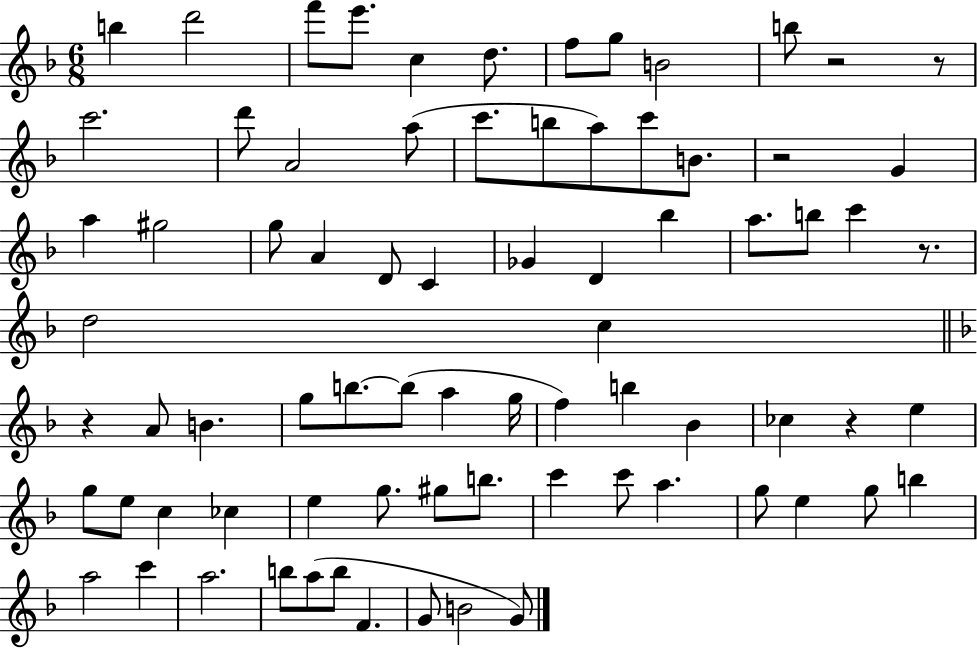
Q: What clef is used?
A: treble